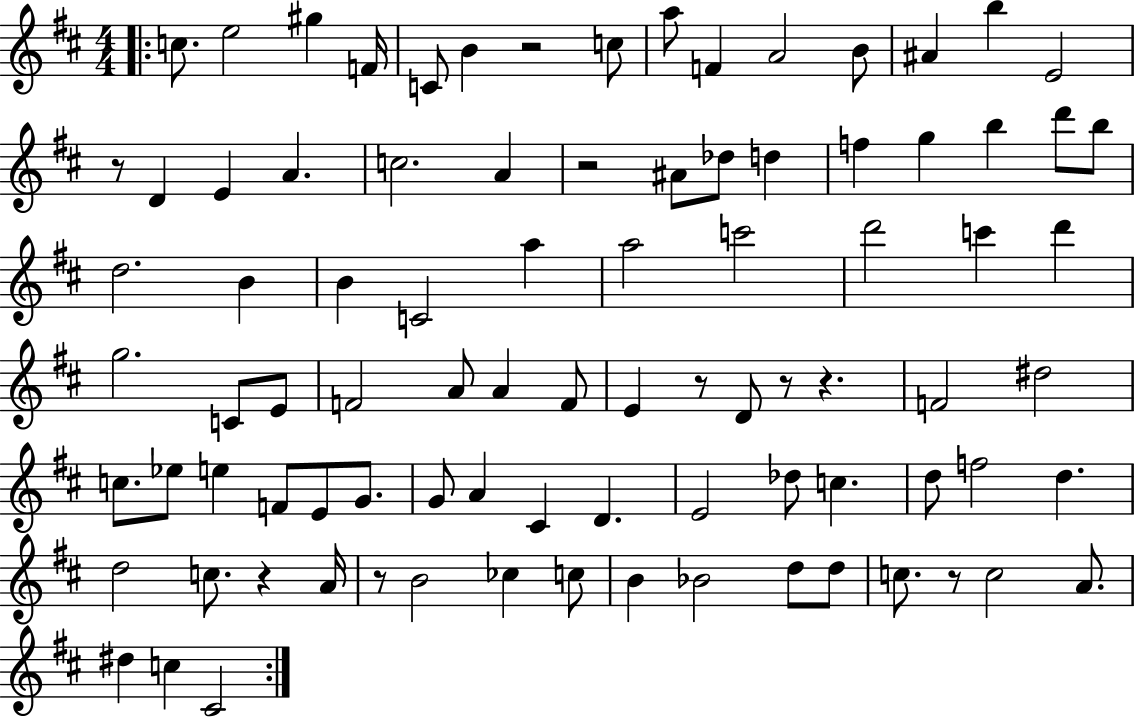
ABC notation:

X:1
T:
M:4/4
L:1/8
K:D
|: =c3/2 e4 ^g2 =F/2 | =C B2 z4 =c | a =F2 A4 B | ^A2 b2 E4 |
z D2 E2 A3 | =c6 A2 | z4 ^A _d =d2 | =f2 g2 b2 d' b |
d6 B2 | B2 =C4 a2 | a4 =c'4 | d'4 =c'2 d'2 |
g6 =C E | =F4 A A2 =F | E2 z D z z3 | =F4 ^d4 |
=c3/2 _e =e2 =F =E G3/2 | G A2 C2 D3 | E4 _d =c3 | d =f4 d3 |
d4 =c3/2 z2 A/2 | z B4 _c2 =c | B2 _B4 d d | =c3/2 z =c4 A3/2 |
^d2 =c2 ^C4 :|